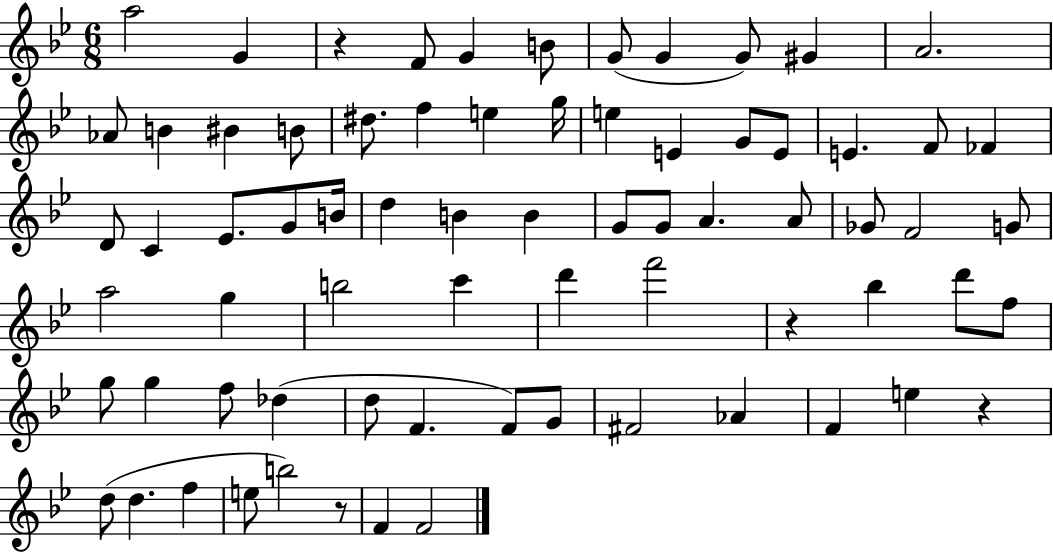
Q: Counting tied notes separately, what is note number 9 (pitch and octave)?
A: G#4